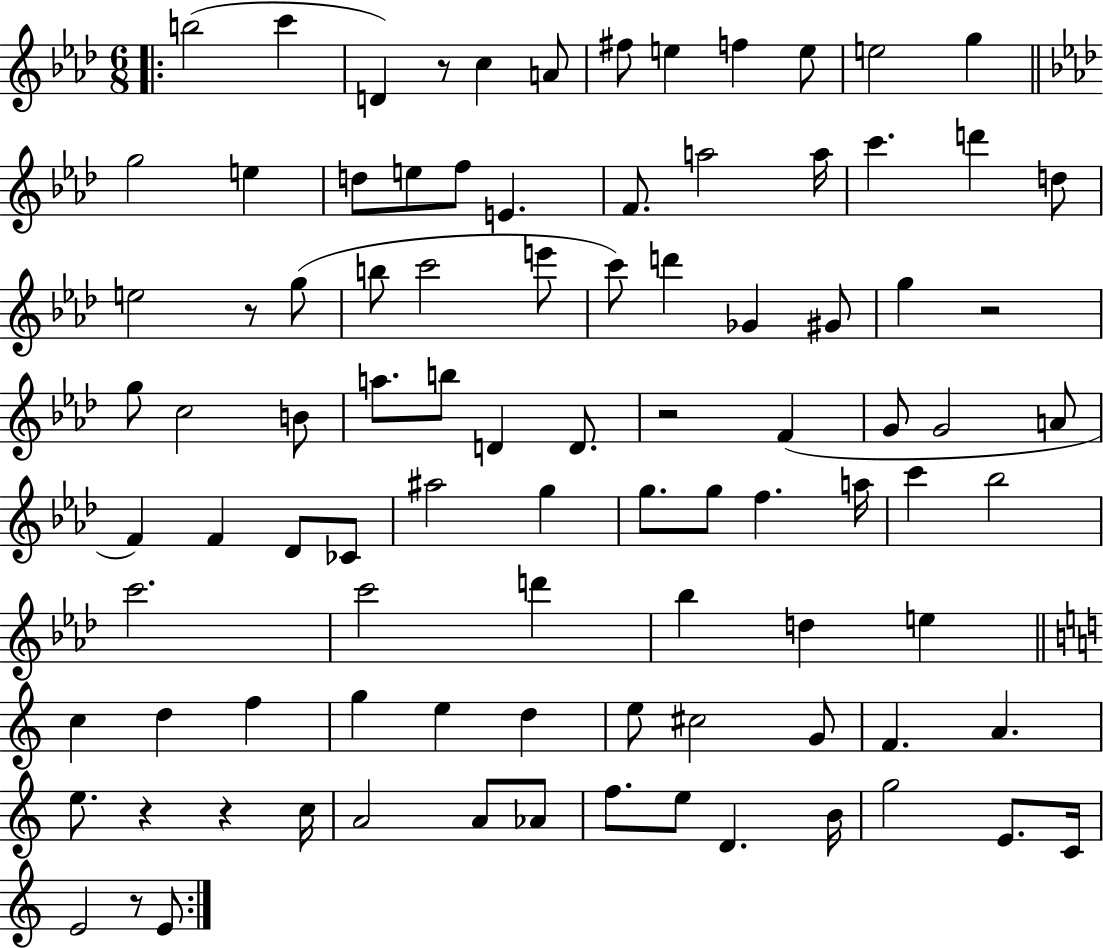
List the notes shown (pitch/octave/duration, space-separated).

B5/h C6/q D4/q R/e C5/q A4/e F#5/e E5/q F5/q E5/e E5/h G5/q G5/h E5/q D5/e E5/e F5/e E4/q. F4/e. A5/h A5/s C6/q. D6/q D5/e E5/h R/e G5/e B5/e C6/h E6/e C6/e D6/q Gb4/q G#4/e G5/q R/h G5/e C5/h B4/e A5/e. B5/e D4/q D4/e. R/h F4/q G4/e G4/h A4/e F4/q F4/q Db4/e Cb4/e A#5/h G5/q G5/e. G5/e F5/q. A5/s C6/q Bb5/h C6/h. C6/h D6/q Bb5/q D5/q E5/q C5/q D5/q F5/q G5/q E5/q D5/q E5/e C#5/h G4/e F4/q. A4/q. E5/e. R/q R/q C5/s A4/h A4/e Ab4/e F5/e. E5/e D4/q. B4/s G5/h E4/e. C4/s E4/h R/e E4/e